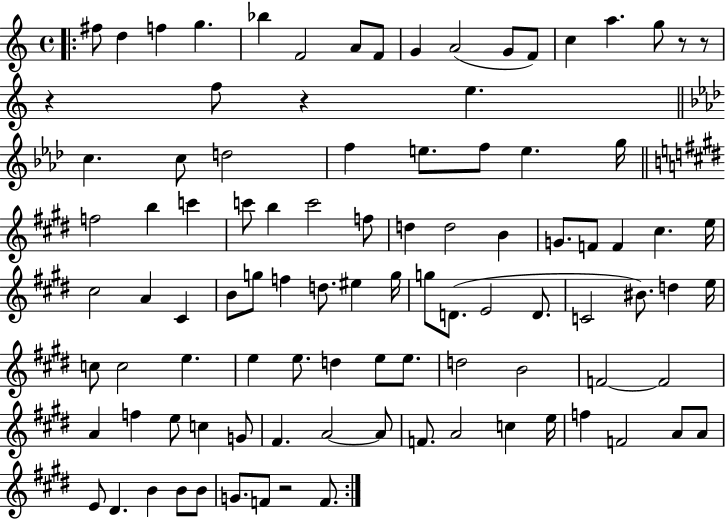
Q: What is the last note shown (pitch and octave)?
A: F4